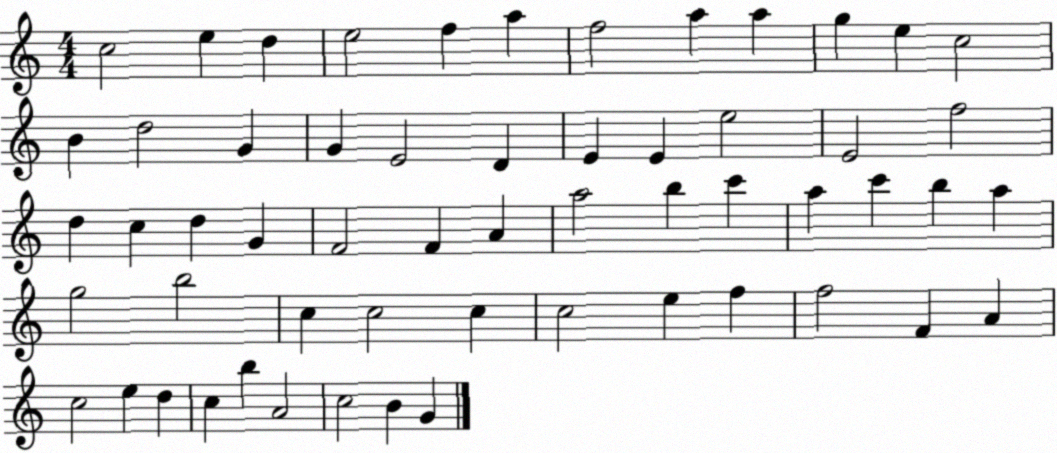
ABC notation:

X:1
T:
M:4/4
L:1/8
K:C
c4 e2 d2 | e4 f2 a2 | f4 a2 a2 | g2 e2 c4 |
B2 d4 G2 | G2 E4 D2 | E2 E2 e4 | E4 f4 |
d2 c2 d2 G2 | F4 F2 A2 | a4 b2 c'2 | a2 c'2 b2 a2 |
g4 b4 | c2 c4 c2 | c4 e2 f2 | f4 F2 A2 |
c4 e2 d2 | c2 b2 A4 | c4 B2 G2 |]